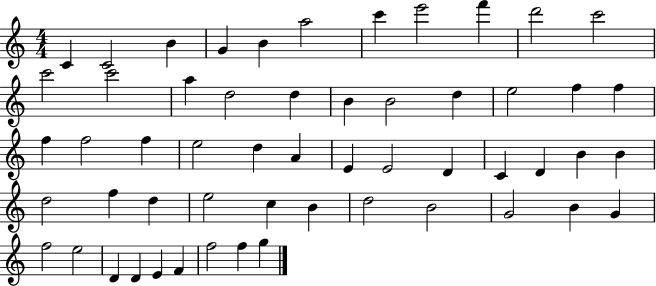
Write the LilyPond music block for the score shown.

{
  \clef treble
  \numericTimeSignature
  \time 4/4
  \key c \major
  c'4 c'2 b'4 | g'4 b'4 a''2 | c'''4 e'''2 f'''4 | d'''2 c'''2 | \break c'''2 c'''2 | a''4 d''2 d''4 | b'4 b'2 d''4 | e''2 f''4 f''4 | \break f''4 f''2 f''4 | e''2 d''4 a'4 | e'4 e'2 d'4 | c'4 d'4 b'4 b'4 | \break d''2 f''4 d''4 | e''2 c''4 b'4 | d''2 b'2 | g'2 b'4 g'4 | \break f''2 e''2 | d'4 d'4 e'4 f'4 | f''2 f''4 g''4 | \bar "|."
}